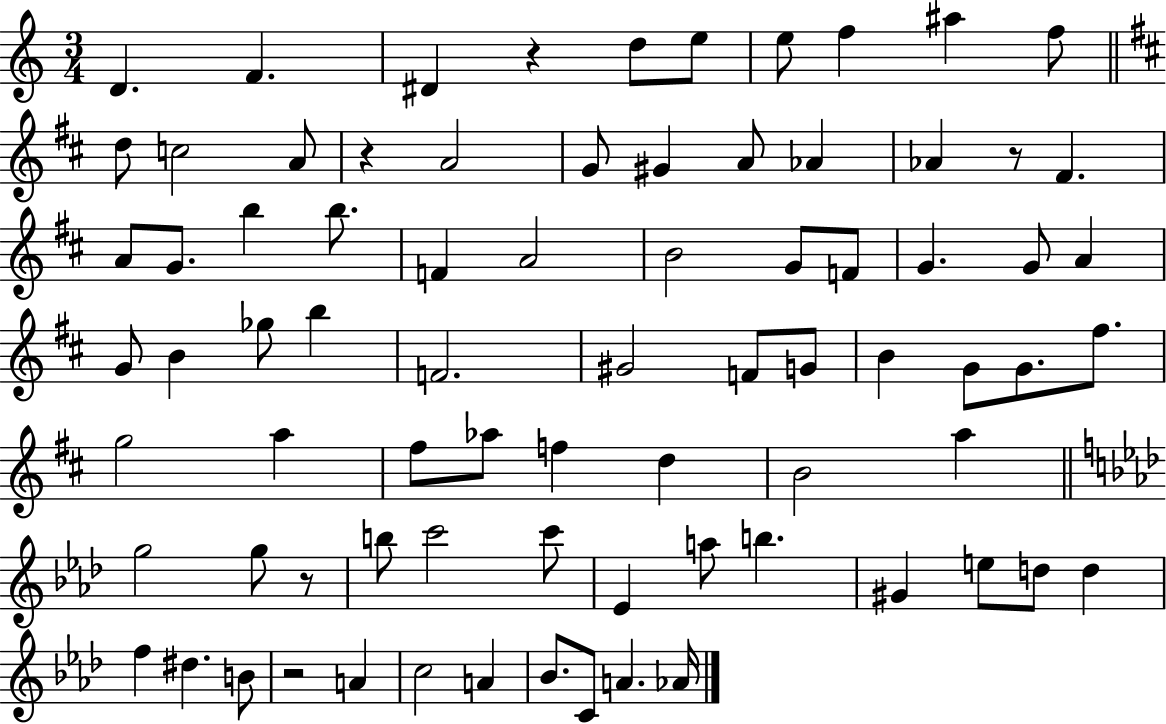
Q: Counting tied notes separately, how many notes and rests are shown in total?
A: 78